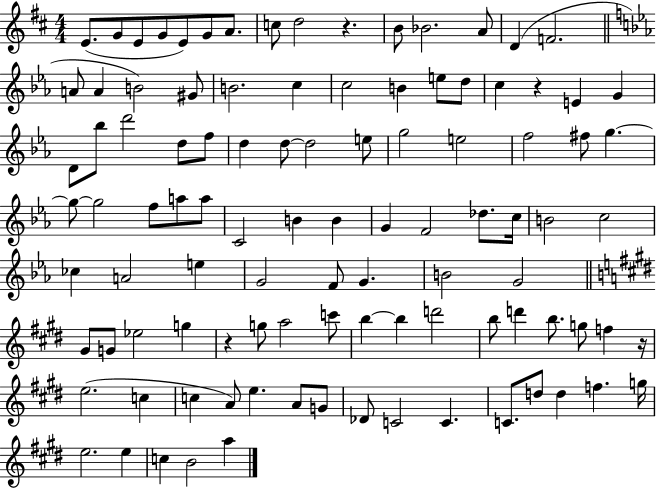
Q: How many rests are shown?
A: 4